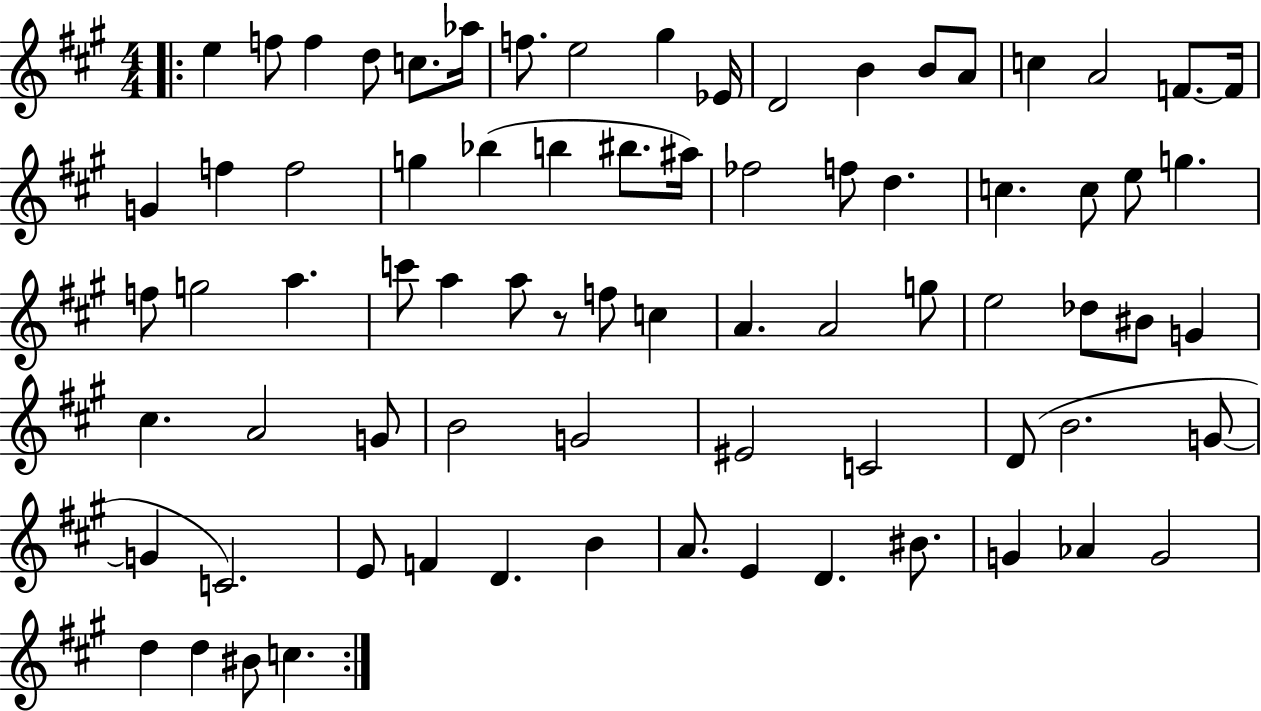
E5/q F5/e F5/q D5/e C5/e. Ab5/s F5/e. E5/h G#5/q Eb4/s D4/h B4/q B4/e A4/e C5/q A4/h F4/e. F4/s G4/q F5/q F5/h G5/q Bb5/q B5/q B#5/e. A#5/s Fb5/h F5/e D5/q. C5/q. C5/e E5/e G5/q. F5/e G5/h A5/q. C6/e A5/q A5/e R/e F5/e C5/q A4/q. A4/h G5/e E5/h Db5/e B#4/e G4/q C#5/q. A4/h G4/e B4/h G4/h E#4/h C4/h D4/e B4/h. G4/e G4/q C4/h. E4/e F4/q D4/q. B4/q A4/e. E4/q D4/q. B#4/e. G4/q Ab4/q G4/h D5/q D5/q B#4/e C5/q.